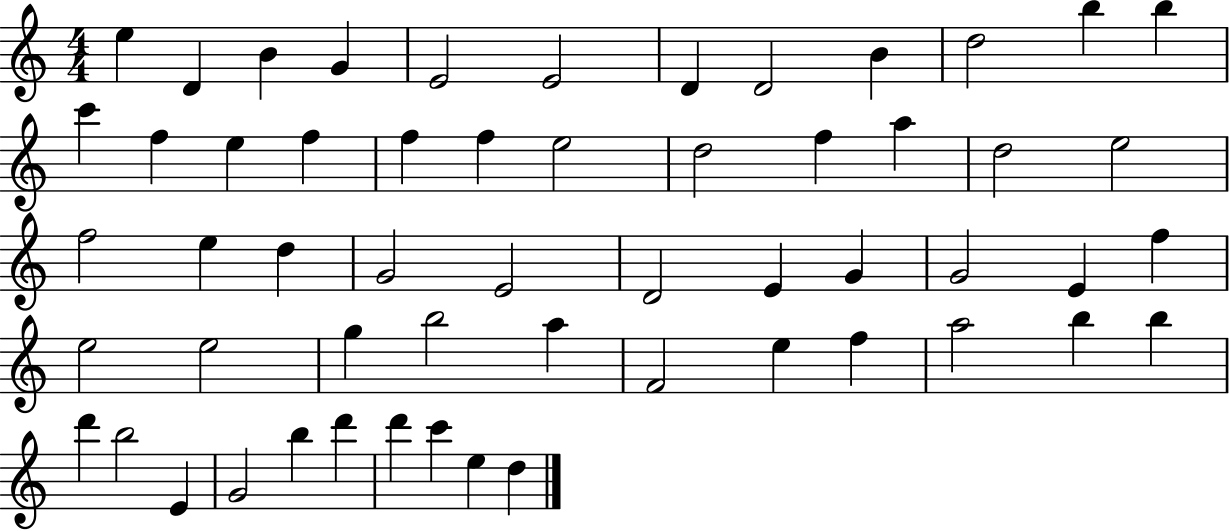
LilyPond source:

{
  \clef treble
  \numericTimeSignature
  \time 4/4
  \key c \major
  e''4 d'4 b'4 g'4 | e'2 e'2 | d'4 d'2 b'4 | d''2 b''4 b''4 | \break c'''4 f''4 e''4 f''4 | f''4 f''4 e''2 | d''2 f''4 a''4 | d''2 e''2 | \break f''2 e''4 d''4 | g'2 e'2 | d'2 e'4 g'4 | g'2 e'4 f''4 | \break e''2 e''2 | g''4 b''2 a''4 | f'2 e''4 f''4 | a''2 b''4 b''4 | \break d'''4 b''2 e'4 | g'2 b''4 d'''4 | d'''4 c'''4 e''4 d''4 | \bar "|."
}